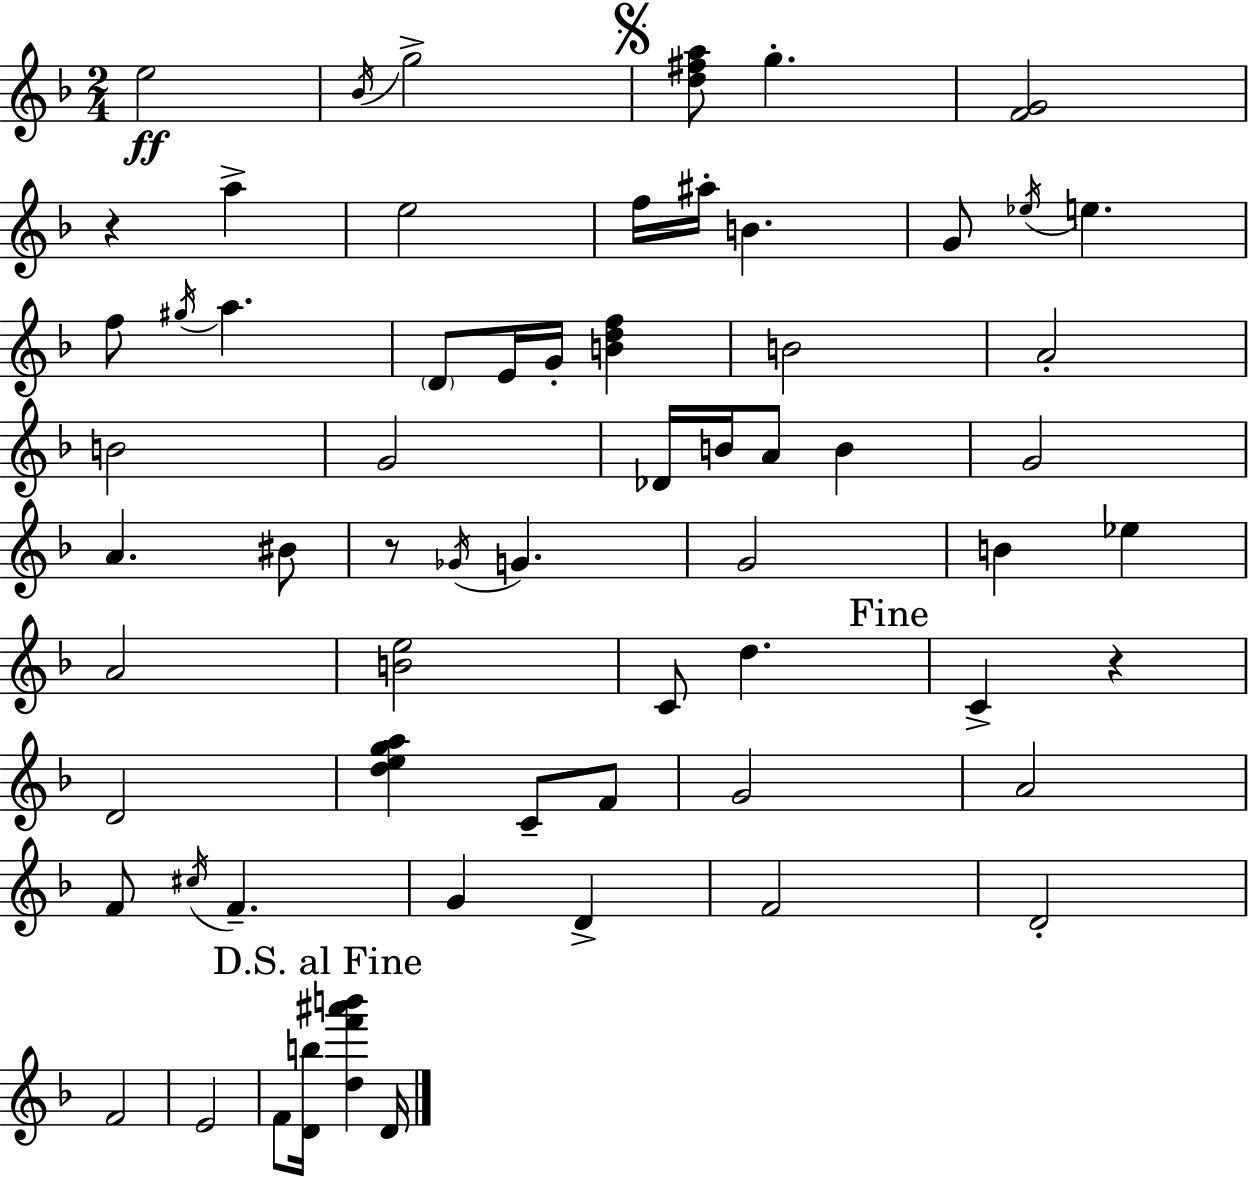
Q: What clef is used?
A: treble